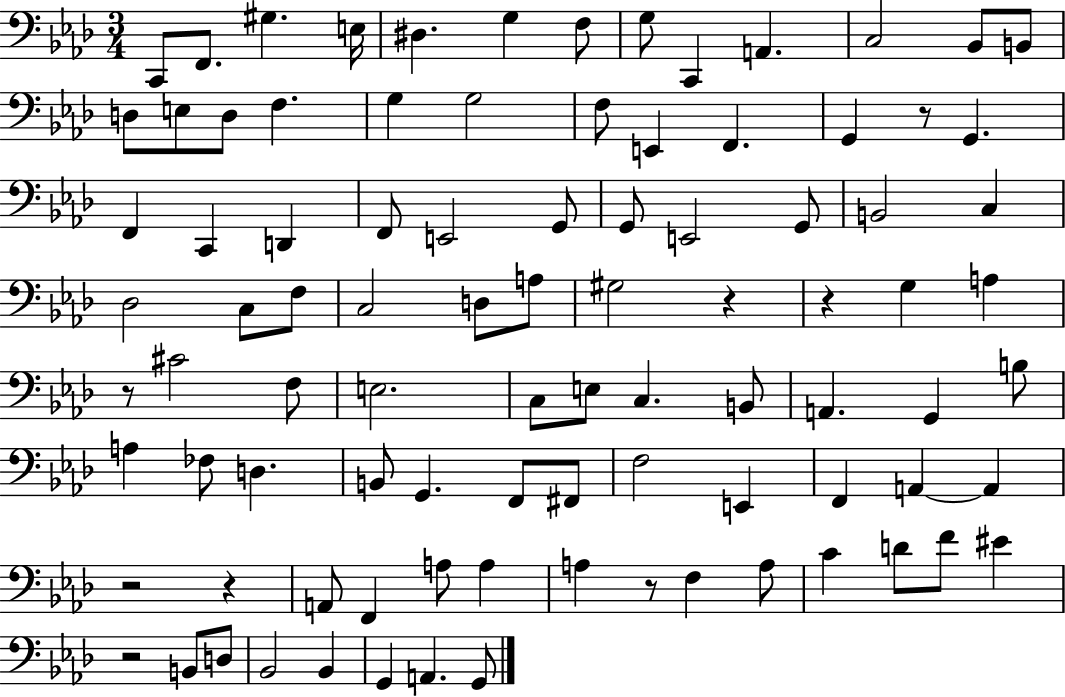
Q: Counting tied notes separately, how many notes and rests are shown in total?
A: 92